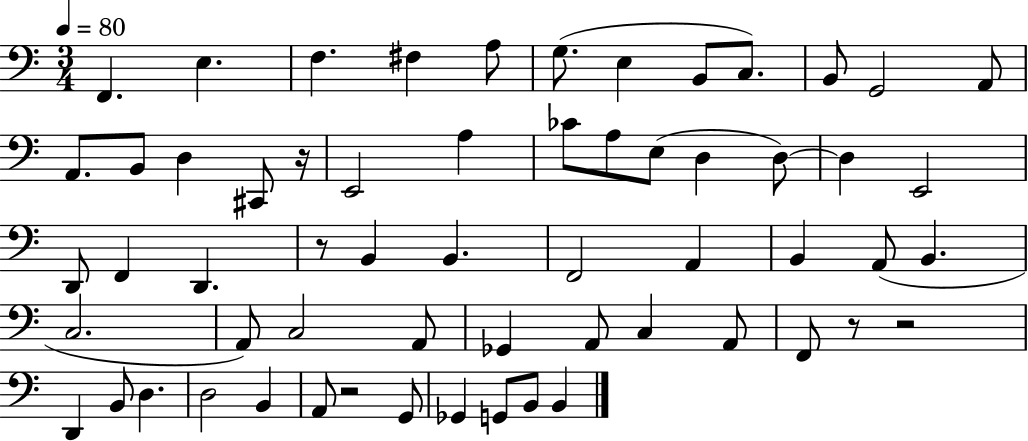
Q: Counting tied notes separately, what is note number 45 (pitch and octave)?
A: D2